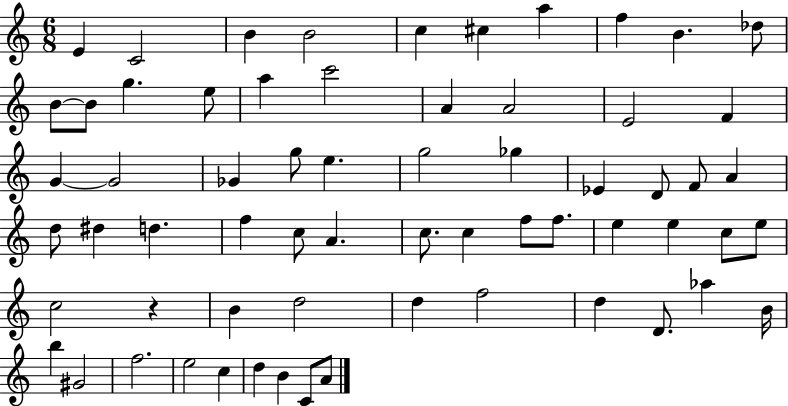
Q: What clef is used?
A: treble